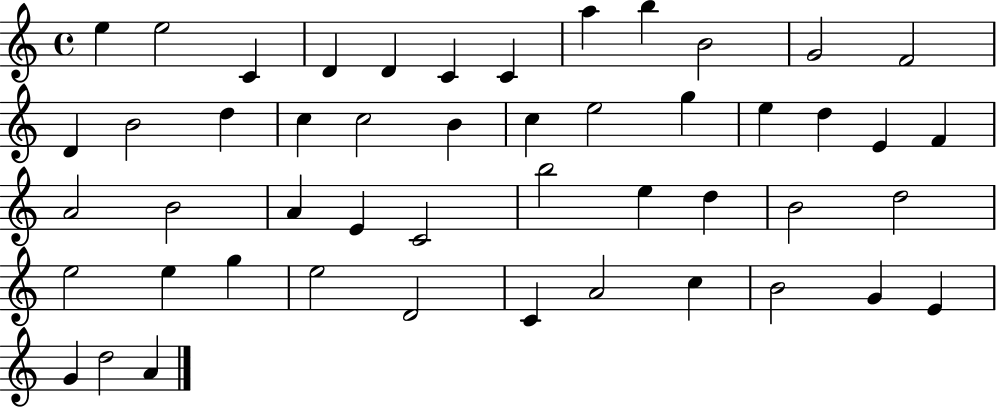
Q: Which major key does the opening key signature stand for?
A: C major